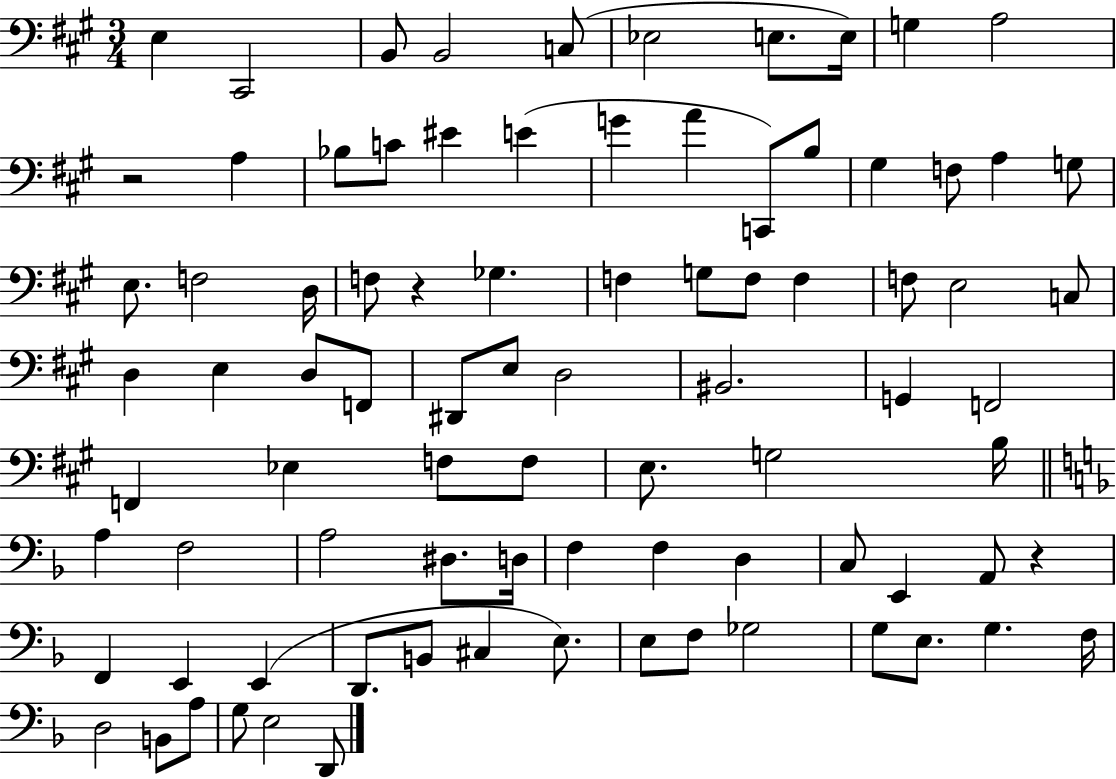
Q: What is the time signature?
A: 3/4